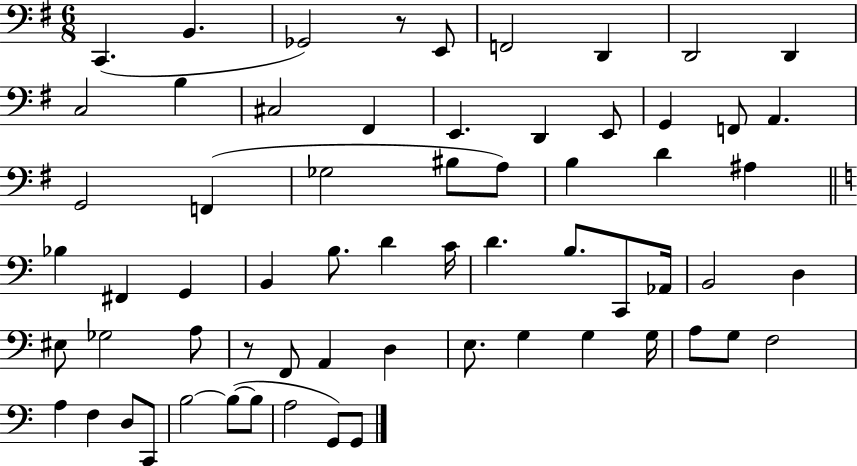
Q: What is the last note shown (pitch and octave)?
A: G2